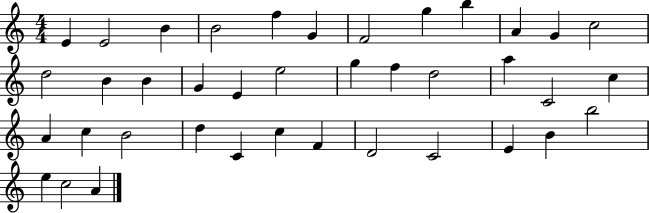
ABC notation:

X:1
T:
M:4/4
L:1/8
K:C
E2 E4 B2 | B4 f2 G2 | F4 g2 b2 | A2 G2 c4 |
d4 B2 B2 | G2 E2 e4 | g2 f2 d4 | a2 C4 c2 |
A2 c2 B4 | d2 C2 c2 F2 | D4 C4 | E2 B2 b4 |
e2 c4 A2 |]